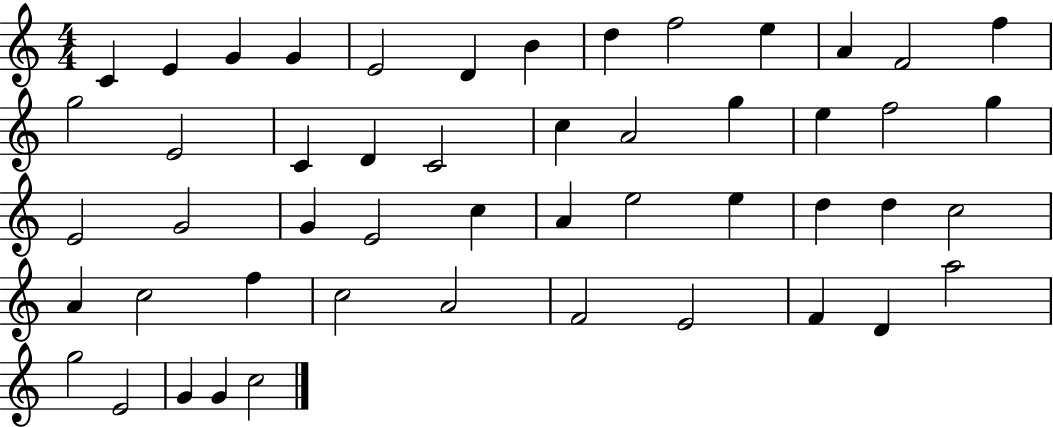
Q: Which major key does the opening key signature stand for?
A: C major